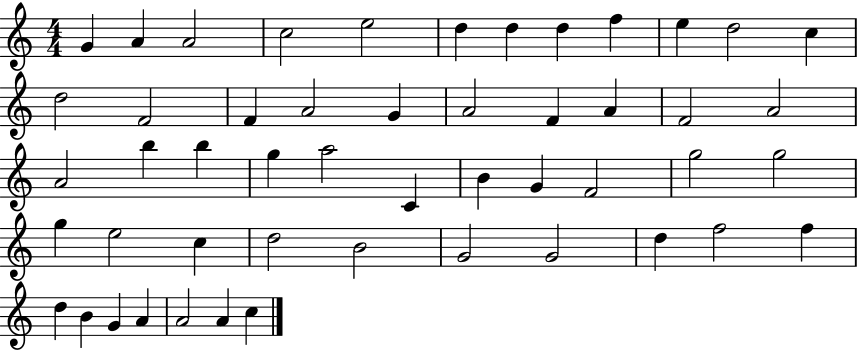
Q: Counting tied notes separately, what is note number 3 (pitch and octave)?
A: A4